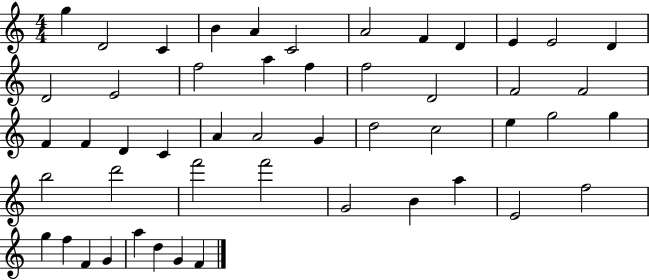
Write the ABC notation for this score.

X:1
T:
M:4/4
L:1/8
K:C
g2 D4 C2 | B2 A2 C4 | A4 F2 D2 | E2 E4 D2 |
D4 E4 | f4 a2 f2 | f4 D4 | F4 F4 |
F2 F2 D2 C2 | A2 A4 G2 | d4 c4 | e2 g4 g2 |
b4 d'4 | f'4 f'4 | G4 B2 a2 | E4 f4 |
g2 f2 F2 G2 | a2 d2 G2 F2 |]